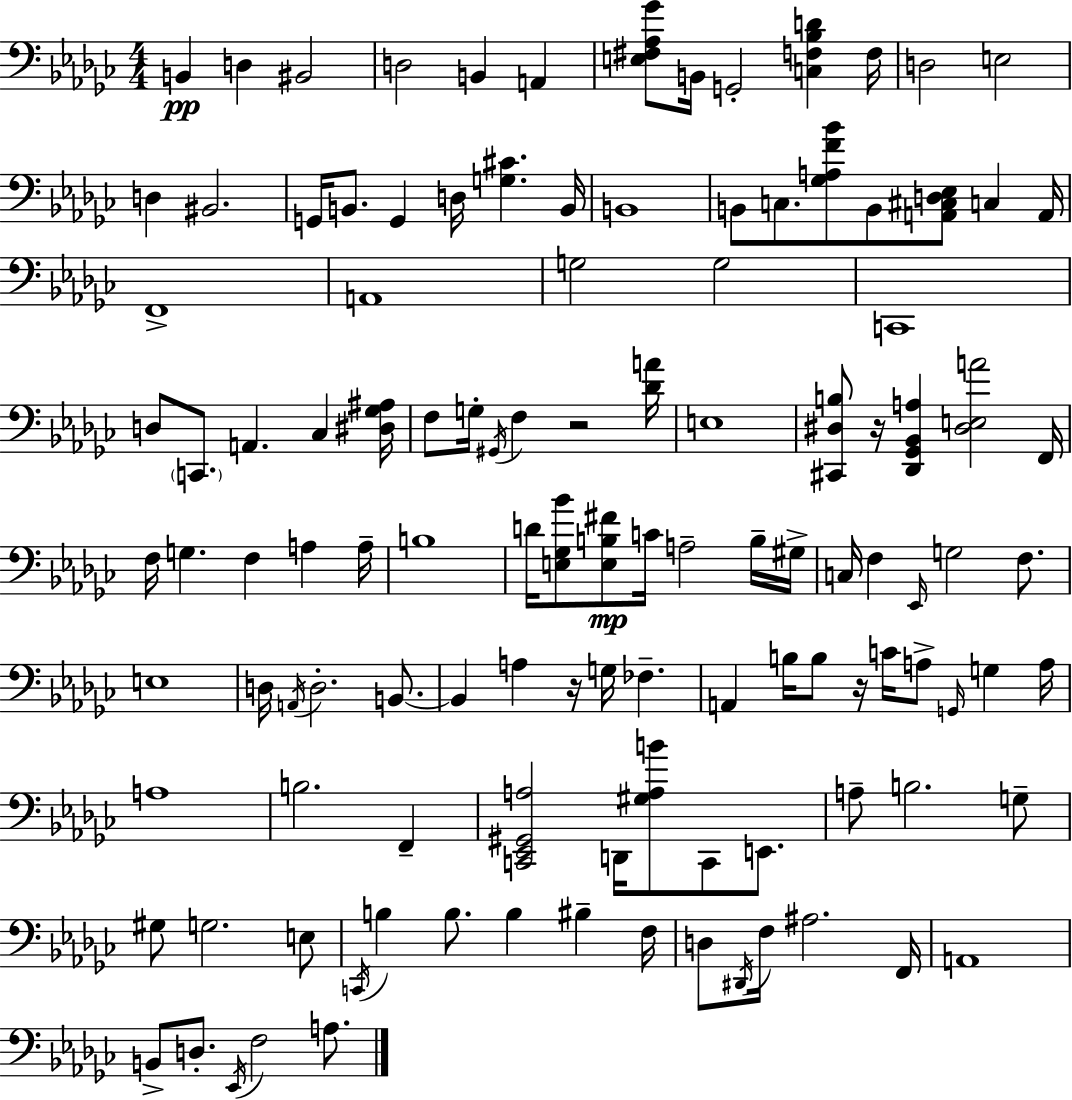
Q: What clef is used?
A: bass